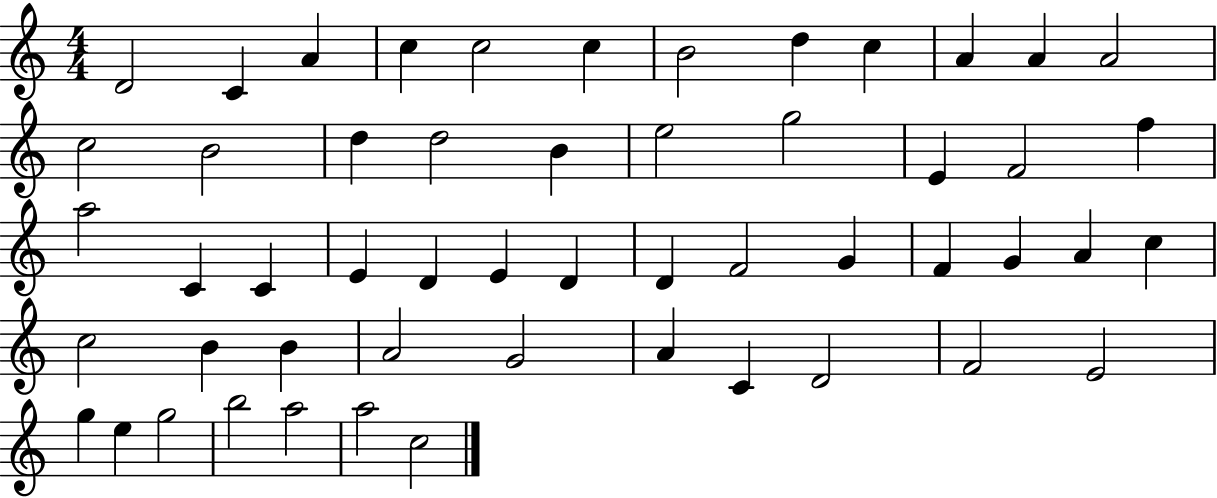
{
  \clef treble
  \numericTimeSignature
  \time 4/4
  \key c \major
  d'2 c'4 a'4 | c''4 c''2 c''4 | b'2 d''4 c''4 | a'4 a'4 a'2 | \break c''2 b'2 | d''4 d''2 b'4 | e''2 g''2 | e'4 f'2 f''4 | \break a''2 c'4 c'4 | e'4 d'4 e'4 d'4 | d'4 f'2 g'4 | f'4 g'4 a'4 c''4 | \break c''2 b'4 b'4 | a'2 g'2 | a'4 c'4 d'2 | f'2 e'2 | \break g''4 e''4 g''2 | b''2 a''2 | a''2 c''2 | \bar "|."
}